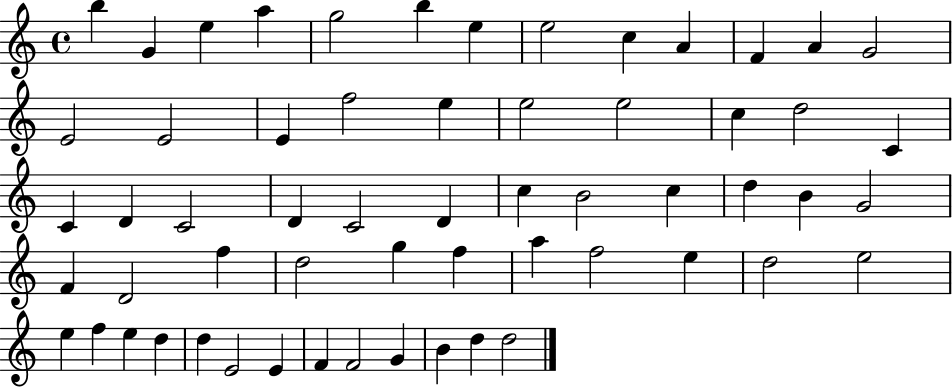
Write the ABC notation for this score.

X:1
T:
M:C
L:1/8
K:C
b2 G2 e2 a2 | g4 b2 e2 | e4 c2 A2 | F2 A2 G4 |
E4 E4 | E2 f4 e2 | e4 e4 | c2 d4 C2 |
C2 D2 C4 | D2 C4 D2 | c2 B4 c2 | d2 B2 G4 |
F2 D4 f2 | d4 g2 f2 | a2 f4 e2 | d4 e4 |
e2 f2 e2 d2 | d2 E4 E2 | F2 F4 G2 | B2 d2 d4 |]